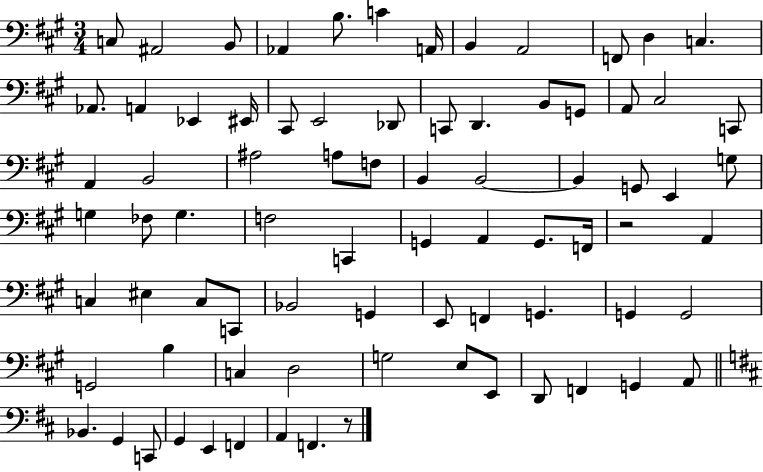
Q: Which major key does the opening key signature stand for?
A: A major